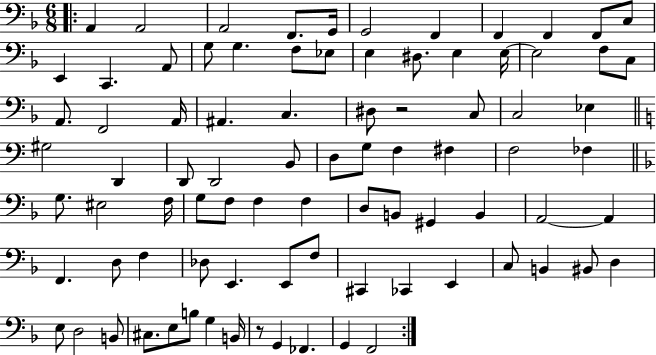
X:1
T:
M:6/8
L:1/8
K:F clef=bass
|: A,,2 A,,4 | A,,4 F,,3/2 G,,/2 | G,,4 F,,2 | F,,2 F,,2 F,, C, |
E,,2 C,,3 A,, | G, G,3 F, _E, | E,2 ^D,3/2 E,2 E,/2- | E,4 F, C, |
A,,3/2 F,,4 A,,/2 | ^A,,3 C,3 | ^D, z4 C, | C,4 _E,2 ||
K:C clef=bass
^G,4 D,,2 | D,, D,,4 B,, | D, G, F,2 ^F,2 | F,4 _F,2 ||
K:F clef=bass
G,3/2 ^E,4 F,/2 | G, F, F,2 F,2 | D, =B,, ^G,,2 =B,,2 | A,,4- A,,2 |
F,,3 D, F,2 | _D, E,,3 E,, F, | ^C,,2 _C,,2 E,,2 | C, =B,,2 ^B,, D,2 |
E, D,4 =B,, | ^C,3/2 E, =B, G,2 =B,,/2 | z G,,2 _F,,3 | G,,2 F,,4 :|